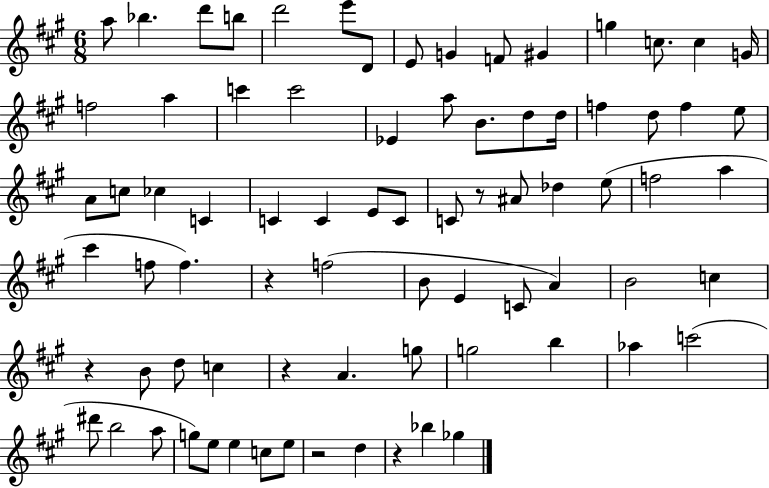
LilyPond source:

{
  \clef treble
  \numericTimeSignature
  \time 6/8
  \key a \major
  a''8 bes''4. d'''8 b''8 | d'''2 e'''8 d'8 | e'8 g'4 f'8 gis'4 | g''4 c''8. c''4 g'16 | \break f''2 a''4 | c'''4 c'''2 | ees'4 a''8 b'8. d''8 d''16 | f''4 d''8 f''4 e''8 | \break a'8 c''8 ces''4 c'4 | c'4 c'4 e'8 c'8 | c'8 r8 ais'8 des''4 e''8( | f''2 a''4 | \break cis'''4 f''8 f''4.) | r4 f''2( | b'8 e'4 c'8 a'4) | b'2 c''4 | \break r4 b'8 d''8 c''4 | r4 a'4. g''8 | g''2 b''4 | aes''4 c'''2( | \break dis'''8 b''2 a''8 | g''8) e''8 e''4 c''8 e''8 | r2 d''4 | r4 bes''4 ges''4 | \break \bar "|."
}